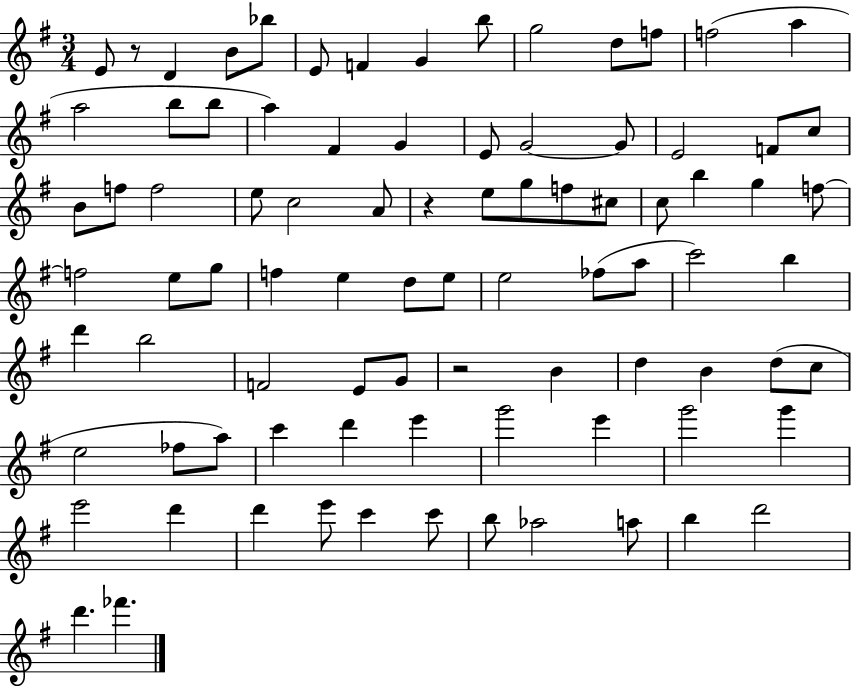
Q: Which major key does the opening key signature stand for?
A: G major